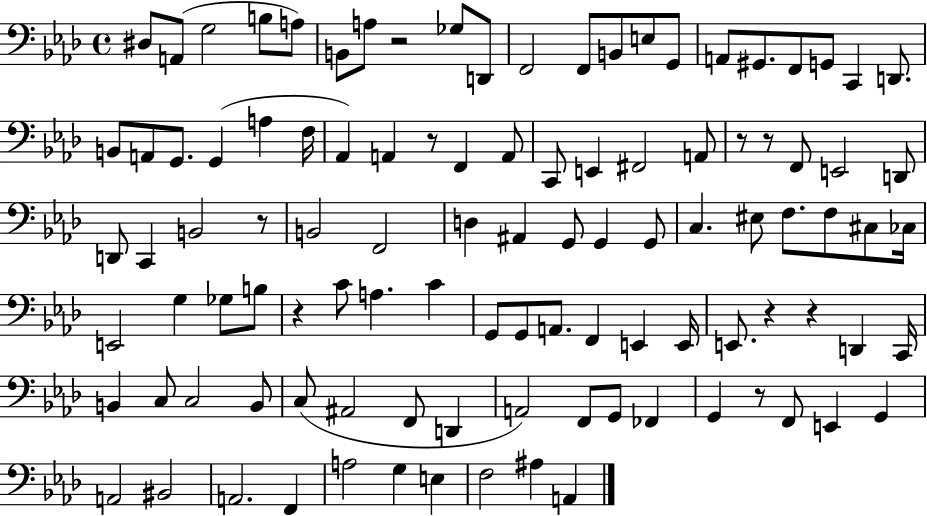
D#3/e A2/e G3/h B3/e A3/e B2/e A3/e R/h Gb3/e D2/e F2/h F2/e B2/e E3/e G2/e A2/e G#2/e. F2/e G2/e C2/q D2/e. B2/e A2/e G2/e. G2/q A3/q F3/s Ab2/q A2/q R/e F2/q A2/e C2/e E2/q F#2/h A2/e R/e R/e F2/e E2/h D2/e D2/e C2/q B2/h R/e B2/h F2/h D3/q A#2/q G2/e G2/q G2/e C3/q. E#3/e F3/e. F3/e C#3/e Cb3/s E2/h G3/q Gb3/e B3/e R/q C4/e A3/q. C4/q G2/e G2/e A2/e. F2/q E2/q E2/s E2/e. R/q R/q D2/q C2/s B2/q C3/e C3/h B2/e C3/e A#2/h F2/e D2/q A2/h F2/e G2/e Fb2/q G2/q R/e F2/e E2/q G2/q A2/h B#2/h A2/h. F2/q A3/h G3/q E3/q F3/h A#3/q A2/q